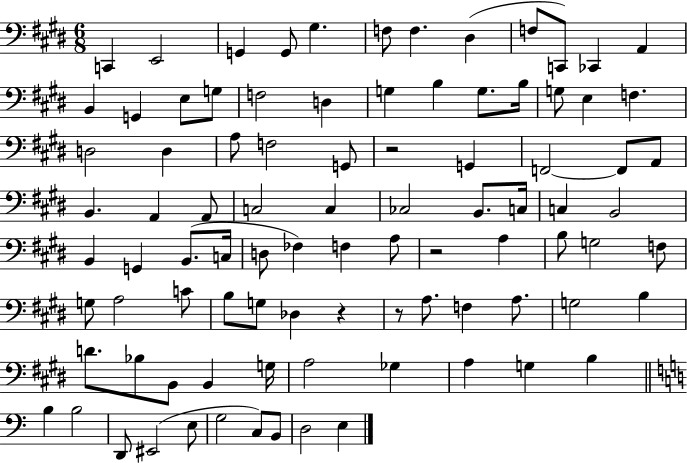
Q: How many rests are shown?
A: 4